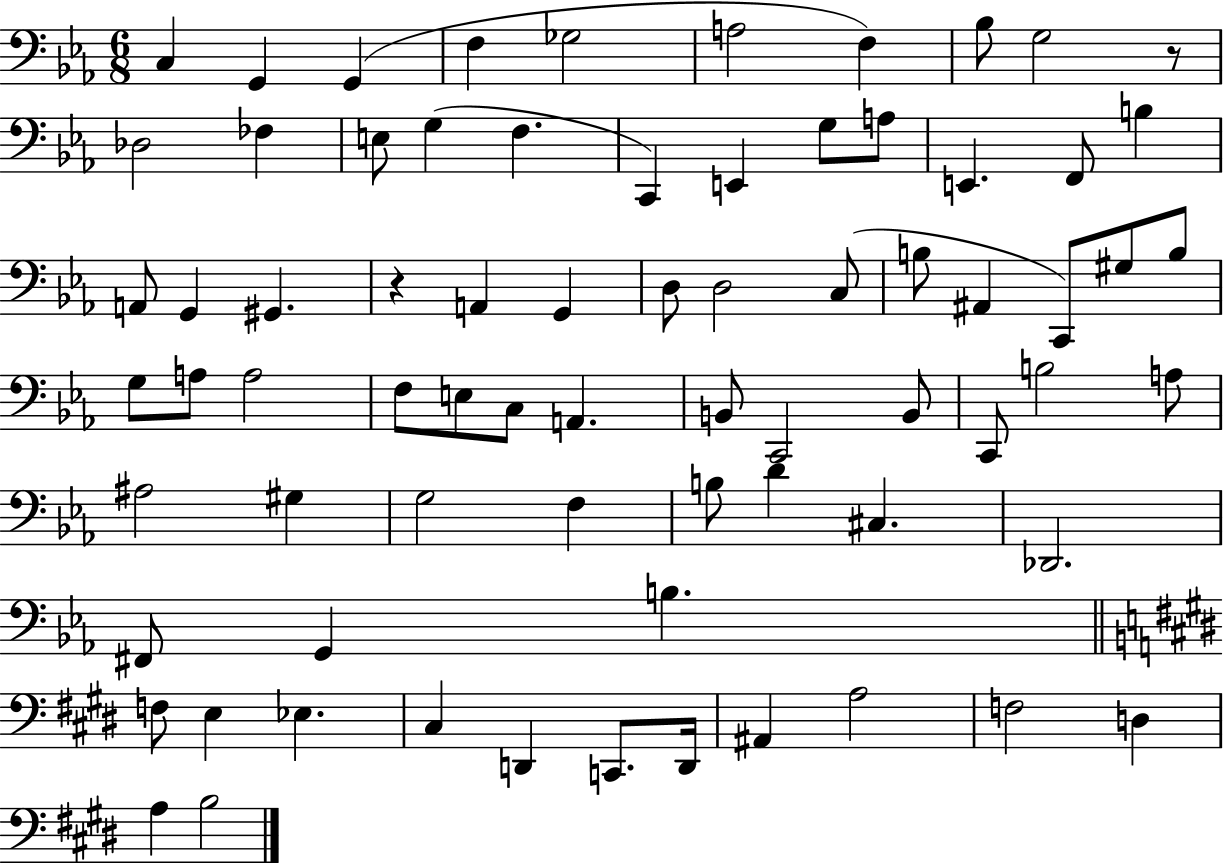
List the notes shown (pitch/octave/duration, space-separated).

C3/q G2/q G2/q F3/q Gb3/h A3/h F3/q Bb3/e G3/h R/e Db3/h Fb3/q E3/e G3/q F3/q. C2/q E2/q G3/e A3/e E2/q. F2/e B3/q A2/e G2/q G#2/q. R/q A2/q G2/q D3/e D3/h C3/e B3/e A#2/q C2/e G#3/e B3/e G3/e A3/e A3/h F3/e E3/e C3/e A2/q. B2/e C2/h B2/e C2/e B3/h A3/e A#3/h G#3/q G3/h F3/q B3/e D4/q C#3/q. Db2/h. F#2/e G2/q B3/q. F3/e E3/q Eb3/q. C#3/q D2/q C2/e. D2/s A#2/q A3/h F3/h D3/q A3/q B3/h